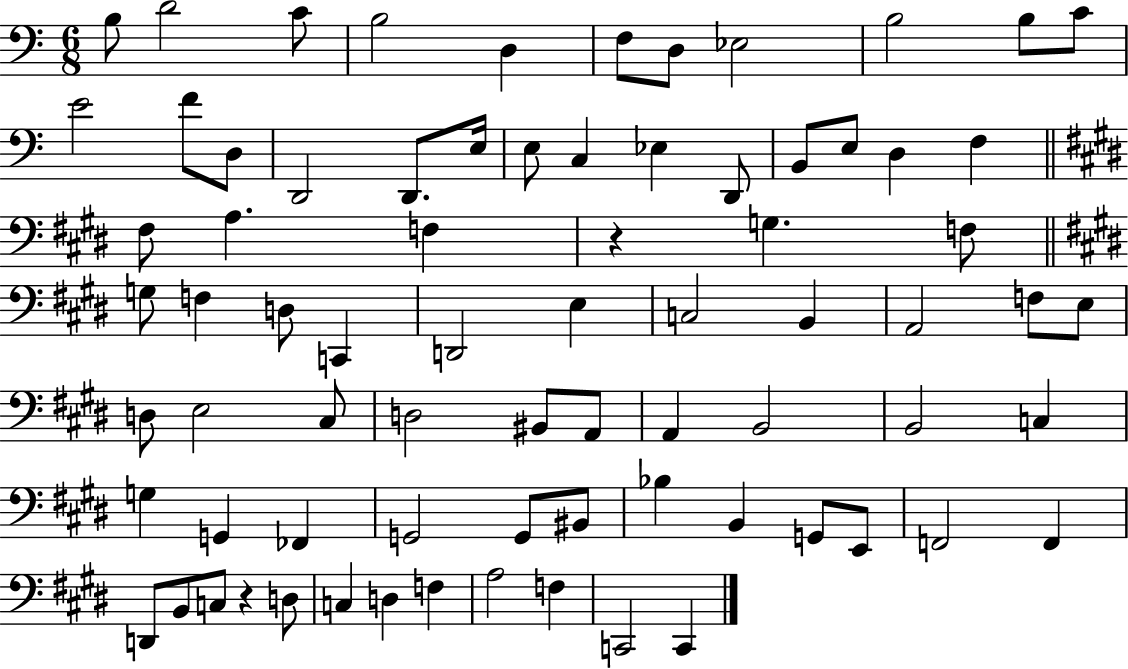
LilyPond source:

{
  \clef bass
  \numericTimeSignature
  \time 6/8
  \key c \major
  b8 d'2 c'8 | b2 d4 | f8 d8 ees2 | b2 b8 c'8 | \break e'2 f'8 d8 | d,2 d,8. e16 | e8 c4 ees4 d,8 | b,8 e8 d4 f4 | \break \bar "||" \break \key e \major fis8 a4. f4 | r4 g4. f8 | \bar "||" \break \key e \major g8 f4 d8 c,4 | d,2 e4 | c2 b,4 | a,2 f8 e8 | \break d8 e2 cis8 | d2 bis,8 a,8 | a,4 b,2 | b,2 c4 | \break g4 g,4 fes,4 | g,2 g,8 bis,8 | bes4 b,4 g,8 e,8 | f,2 f,4 | \break d,8 b,8 c8 r4 d8 | c4 d4 f4 | a2 f4 | c,2 c,4 | \break \bar "|."
}